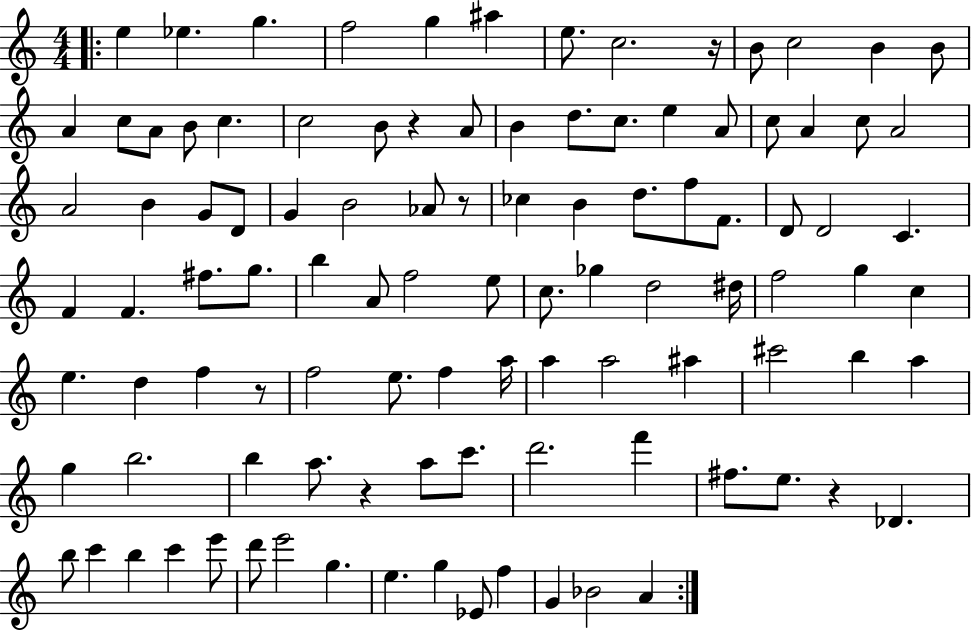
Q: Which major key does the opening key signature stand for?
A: C major